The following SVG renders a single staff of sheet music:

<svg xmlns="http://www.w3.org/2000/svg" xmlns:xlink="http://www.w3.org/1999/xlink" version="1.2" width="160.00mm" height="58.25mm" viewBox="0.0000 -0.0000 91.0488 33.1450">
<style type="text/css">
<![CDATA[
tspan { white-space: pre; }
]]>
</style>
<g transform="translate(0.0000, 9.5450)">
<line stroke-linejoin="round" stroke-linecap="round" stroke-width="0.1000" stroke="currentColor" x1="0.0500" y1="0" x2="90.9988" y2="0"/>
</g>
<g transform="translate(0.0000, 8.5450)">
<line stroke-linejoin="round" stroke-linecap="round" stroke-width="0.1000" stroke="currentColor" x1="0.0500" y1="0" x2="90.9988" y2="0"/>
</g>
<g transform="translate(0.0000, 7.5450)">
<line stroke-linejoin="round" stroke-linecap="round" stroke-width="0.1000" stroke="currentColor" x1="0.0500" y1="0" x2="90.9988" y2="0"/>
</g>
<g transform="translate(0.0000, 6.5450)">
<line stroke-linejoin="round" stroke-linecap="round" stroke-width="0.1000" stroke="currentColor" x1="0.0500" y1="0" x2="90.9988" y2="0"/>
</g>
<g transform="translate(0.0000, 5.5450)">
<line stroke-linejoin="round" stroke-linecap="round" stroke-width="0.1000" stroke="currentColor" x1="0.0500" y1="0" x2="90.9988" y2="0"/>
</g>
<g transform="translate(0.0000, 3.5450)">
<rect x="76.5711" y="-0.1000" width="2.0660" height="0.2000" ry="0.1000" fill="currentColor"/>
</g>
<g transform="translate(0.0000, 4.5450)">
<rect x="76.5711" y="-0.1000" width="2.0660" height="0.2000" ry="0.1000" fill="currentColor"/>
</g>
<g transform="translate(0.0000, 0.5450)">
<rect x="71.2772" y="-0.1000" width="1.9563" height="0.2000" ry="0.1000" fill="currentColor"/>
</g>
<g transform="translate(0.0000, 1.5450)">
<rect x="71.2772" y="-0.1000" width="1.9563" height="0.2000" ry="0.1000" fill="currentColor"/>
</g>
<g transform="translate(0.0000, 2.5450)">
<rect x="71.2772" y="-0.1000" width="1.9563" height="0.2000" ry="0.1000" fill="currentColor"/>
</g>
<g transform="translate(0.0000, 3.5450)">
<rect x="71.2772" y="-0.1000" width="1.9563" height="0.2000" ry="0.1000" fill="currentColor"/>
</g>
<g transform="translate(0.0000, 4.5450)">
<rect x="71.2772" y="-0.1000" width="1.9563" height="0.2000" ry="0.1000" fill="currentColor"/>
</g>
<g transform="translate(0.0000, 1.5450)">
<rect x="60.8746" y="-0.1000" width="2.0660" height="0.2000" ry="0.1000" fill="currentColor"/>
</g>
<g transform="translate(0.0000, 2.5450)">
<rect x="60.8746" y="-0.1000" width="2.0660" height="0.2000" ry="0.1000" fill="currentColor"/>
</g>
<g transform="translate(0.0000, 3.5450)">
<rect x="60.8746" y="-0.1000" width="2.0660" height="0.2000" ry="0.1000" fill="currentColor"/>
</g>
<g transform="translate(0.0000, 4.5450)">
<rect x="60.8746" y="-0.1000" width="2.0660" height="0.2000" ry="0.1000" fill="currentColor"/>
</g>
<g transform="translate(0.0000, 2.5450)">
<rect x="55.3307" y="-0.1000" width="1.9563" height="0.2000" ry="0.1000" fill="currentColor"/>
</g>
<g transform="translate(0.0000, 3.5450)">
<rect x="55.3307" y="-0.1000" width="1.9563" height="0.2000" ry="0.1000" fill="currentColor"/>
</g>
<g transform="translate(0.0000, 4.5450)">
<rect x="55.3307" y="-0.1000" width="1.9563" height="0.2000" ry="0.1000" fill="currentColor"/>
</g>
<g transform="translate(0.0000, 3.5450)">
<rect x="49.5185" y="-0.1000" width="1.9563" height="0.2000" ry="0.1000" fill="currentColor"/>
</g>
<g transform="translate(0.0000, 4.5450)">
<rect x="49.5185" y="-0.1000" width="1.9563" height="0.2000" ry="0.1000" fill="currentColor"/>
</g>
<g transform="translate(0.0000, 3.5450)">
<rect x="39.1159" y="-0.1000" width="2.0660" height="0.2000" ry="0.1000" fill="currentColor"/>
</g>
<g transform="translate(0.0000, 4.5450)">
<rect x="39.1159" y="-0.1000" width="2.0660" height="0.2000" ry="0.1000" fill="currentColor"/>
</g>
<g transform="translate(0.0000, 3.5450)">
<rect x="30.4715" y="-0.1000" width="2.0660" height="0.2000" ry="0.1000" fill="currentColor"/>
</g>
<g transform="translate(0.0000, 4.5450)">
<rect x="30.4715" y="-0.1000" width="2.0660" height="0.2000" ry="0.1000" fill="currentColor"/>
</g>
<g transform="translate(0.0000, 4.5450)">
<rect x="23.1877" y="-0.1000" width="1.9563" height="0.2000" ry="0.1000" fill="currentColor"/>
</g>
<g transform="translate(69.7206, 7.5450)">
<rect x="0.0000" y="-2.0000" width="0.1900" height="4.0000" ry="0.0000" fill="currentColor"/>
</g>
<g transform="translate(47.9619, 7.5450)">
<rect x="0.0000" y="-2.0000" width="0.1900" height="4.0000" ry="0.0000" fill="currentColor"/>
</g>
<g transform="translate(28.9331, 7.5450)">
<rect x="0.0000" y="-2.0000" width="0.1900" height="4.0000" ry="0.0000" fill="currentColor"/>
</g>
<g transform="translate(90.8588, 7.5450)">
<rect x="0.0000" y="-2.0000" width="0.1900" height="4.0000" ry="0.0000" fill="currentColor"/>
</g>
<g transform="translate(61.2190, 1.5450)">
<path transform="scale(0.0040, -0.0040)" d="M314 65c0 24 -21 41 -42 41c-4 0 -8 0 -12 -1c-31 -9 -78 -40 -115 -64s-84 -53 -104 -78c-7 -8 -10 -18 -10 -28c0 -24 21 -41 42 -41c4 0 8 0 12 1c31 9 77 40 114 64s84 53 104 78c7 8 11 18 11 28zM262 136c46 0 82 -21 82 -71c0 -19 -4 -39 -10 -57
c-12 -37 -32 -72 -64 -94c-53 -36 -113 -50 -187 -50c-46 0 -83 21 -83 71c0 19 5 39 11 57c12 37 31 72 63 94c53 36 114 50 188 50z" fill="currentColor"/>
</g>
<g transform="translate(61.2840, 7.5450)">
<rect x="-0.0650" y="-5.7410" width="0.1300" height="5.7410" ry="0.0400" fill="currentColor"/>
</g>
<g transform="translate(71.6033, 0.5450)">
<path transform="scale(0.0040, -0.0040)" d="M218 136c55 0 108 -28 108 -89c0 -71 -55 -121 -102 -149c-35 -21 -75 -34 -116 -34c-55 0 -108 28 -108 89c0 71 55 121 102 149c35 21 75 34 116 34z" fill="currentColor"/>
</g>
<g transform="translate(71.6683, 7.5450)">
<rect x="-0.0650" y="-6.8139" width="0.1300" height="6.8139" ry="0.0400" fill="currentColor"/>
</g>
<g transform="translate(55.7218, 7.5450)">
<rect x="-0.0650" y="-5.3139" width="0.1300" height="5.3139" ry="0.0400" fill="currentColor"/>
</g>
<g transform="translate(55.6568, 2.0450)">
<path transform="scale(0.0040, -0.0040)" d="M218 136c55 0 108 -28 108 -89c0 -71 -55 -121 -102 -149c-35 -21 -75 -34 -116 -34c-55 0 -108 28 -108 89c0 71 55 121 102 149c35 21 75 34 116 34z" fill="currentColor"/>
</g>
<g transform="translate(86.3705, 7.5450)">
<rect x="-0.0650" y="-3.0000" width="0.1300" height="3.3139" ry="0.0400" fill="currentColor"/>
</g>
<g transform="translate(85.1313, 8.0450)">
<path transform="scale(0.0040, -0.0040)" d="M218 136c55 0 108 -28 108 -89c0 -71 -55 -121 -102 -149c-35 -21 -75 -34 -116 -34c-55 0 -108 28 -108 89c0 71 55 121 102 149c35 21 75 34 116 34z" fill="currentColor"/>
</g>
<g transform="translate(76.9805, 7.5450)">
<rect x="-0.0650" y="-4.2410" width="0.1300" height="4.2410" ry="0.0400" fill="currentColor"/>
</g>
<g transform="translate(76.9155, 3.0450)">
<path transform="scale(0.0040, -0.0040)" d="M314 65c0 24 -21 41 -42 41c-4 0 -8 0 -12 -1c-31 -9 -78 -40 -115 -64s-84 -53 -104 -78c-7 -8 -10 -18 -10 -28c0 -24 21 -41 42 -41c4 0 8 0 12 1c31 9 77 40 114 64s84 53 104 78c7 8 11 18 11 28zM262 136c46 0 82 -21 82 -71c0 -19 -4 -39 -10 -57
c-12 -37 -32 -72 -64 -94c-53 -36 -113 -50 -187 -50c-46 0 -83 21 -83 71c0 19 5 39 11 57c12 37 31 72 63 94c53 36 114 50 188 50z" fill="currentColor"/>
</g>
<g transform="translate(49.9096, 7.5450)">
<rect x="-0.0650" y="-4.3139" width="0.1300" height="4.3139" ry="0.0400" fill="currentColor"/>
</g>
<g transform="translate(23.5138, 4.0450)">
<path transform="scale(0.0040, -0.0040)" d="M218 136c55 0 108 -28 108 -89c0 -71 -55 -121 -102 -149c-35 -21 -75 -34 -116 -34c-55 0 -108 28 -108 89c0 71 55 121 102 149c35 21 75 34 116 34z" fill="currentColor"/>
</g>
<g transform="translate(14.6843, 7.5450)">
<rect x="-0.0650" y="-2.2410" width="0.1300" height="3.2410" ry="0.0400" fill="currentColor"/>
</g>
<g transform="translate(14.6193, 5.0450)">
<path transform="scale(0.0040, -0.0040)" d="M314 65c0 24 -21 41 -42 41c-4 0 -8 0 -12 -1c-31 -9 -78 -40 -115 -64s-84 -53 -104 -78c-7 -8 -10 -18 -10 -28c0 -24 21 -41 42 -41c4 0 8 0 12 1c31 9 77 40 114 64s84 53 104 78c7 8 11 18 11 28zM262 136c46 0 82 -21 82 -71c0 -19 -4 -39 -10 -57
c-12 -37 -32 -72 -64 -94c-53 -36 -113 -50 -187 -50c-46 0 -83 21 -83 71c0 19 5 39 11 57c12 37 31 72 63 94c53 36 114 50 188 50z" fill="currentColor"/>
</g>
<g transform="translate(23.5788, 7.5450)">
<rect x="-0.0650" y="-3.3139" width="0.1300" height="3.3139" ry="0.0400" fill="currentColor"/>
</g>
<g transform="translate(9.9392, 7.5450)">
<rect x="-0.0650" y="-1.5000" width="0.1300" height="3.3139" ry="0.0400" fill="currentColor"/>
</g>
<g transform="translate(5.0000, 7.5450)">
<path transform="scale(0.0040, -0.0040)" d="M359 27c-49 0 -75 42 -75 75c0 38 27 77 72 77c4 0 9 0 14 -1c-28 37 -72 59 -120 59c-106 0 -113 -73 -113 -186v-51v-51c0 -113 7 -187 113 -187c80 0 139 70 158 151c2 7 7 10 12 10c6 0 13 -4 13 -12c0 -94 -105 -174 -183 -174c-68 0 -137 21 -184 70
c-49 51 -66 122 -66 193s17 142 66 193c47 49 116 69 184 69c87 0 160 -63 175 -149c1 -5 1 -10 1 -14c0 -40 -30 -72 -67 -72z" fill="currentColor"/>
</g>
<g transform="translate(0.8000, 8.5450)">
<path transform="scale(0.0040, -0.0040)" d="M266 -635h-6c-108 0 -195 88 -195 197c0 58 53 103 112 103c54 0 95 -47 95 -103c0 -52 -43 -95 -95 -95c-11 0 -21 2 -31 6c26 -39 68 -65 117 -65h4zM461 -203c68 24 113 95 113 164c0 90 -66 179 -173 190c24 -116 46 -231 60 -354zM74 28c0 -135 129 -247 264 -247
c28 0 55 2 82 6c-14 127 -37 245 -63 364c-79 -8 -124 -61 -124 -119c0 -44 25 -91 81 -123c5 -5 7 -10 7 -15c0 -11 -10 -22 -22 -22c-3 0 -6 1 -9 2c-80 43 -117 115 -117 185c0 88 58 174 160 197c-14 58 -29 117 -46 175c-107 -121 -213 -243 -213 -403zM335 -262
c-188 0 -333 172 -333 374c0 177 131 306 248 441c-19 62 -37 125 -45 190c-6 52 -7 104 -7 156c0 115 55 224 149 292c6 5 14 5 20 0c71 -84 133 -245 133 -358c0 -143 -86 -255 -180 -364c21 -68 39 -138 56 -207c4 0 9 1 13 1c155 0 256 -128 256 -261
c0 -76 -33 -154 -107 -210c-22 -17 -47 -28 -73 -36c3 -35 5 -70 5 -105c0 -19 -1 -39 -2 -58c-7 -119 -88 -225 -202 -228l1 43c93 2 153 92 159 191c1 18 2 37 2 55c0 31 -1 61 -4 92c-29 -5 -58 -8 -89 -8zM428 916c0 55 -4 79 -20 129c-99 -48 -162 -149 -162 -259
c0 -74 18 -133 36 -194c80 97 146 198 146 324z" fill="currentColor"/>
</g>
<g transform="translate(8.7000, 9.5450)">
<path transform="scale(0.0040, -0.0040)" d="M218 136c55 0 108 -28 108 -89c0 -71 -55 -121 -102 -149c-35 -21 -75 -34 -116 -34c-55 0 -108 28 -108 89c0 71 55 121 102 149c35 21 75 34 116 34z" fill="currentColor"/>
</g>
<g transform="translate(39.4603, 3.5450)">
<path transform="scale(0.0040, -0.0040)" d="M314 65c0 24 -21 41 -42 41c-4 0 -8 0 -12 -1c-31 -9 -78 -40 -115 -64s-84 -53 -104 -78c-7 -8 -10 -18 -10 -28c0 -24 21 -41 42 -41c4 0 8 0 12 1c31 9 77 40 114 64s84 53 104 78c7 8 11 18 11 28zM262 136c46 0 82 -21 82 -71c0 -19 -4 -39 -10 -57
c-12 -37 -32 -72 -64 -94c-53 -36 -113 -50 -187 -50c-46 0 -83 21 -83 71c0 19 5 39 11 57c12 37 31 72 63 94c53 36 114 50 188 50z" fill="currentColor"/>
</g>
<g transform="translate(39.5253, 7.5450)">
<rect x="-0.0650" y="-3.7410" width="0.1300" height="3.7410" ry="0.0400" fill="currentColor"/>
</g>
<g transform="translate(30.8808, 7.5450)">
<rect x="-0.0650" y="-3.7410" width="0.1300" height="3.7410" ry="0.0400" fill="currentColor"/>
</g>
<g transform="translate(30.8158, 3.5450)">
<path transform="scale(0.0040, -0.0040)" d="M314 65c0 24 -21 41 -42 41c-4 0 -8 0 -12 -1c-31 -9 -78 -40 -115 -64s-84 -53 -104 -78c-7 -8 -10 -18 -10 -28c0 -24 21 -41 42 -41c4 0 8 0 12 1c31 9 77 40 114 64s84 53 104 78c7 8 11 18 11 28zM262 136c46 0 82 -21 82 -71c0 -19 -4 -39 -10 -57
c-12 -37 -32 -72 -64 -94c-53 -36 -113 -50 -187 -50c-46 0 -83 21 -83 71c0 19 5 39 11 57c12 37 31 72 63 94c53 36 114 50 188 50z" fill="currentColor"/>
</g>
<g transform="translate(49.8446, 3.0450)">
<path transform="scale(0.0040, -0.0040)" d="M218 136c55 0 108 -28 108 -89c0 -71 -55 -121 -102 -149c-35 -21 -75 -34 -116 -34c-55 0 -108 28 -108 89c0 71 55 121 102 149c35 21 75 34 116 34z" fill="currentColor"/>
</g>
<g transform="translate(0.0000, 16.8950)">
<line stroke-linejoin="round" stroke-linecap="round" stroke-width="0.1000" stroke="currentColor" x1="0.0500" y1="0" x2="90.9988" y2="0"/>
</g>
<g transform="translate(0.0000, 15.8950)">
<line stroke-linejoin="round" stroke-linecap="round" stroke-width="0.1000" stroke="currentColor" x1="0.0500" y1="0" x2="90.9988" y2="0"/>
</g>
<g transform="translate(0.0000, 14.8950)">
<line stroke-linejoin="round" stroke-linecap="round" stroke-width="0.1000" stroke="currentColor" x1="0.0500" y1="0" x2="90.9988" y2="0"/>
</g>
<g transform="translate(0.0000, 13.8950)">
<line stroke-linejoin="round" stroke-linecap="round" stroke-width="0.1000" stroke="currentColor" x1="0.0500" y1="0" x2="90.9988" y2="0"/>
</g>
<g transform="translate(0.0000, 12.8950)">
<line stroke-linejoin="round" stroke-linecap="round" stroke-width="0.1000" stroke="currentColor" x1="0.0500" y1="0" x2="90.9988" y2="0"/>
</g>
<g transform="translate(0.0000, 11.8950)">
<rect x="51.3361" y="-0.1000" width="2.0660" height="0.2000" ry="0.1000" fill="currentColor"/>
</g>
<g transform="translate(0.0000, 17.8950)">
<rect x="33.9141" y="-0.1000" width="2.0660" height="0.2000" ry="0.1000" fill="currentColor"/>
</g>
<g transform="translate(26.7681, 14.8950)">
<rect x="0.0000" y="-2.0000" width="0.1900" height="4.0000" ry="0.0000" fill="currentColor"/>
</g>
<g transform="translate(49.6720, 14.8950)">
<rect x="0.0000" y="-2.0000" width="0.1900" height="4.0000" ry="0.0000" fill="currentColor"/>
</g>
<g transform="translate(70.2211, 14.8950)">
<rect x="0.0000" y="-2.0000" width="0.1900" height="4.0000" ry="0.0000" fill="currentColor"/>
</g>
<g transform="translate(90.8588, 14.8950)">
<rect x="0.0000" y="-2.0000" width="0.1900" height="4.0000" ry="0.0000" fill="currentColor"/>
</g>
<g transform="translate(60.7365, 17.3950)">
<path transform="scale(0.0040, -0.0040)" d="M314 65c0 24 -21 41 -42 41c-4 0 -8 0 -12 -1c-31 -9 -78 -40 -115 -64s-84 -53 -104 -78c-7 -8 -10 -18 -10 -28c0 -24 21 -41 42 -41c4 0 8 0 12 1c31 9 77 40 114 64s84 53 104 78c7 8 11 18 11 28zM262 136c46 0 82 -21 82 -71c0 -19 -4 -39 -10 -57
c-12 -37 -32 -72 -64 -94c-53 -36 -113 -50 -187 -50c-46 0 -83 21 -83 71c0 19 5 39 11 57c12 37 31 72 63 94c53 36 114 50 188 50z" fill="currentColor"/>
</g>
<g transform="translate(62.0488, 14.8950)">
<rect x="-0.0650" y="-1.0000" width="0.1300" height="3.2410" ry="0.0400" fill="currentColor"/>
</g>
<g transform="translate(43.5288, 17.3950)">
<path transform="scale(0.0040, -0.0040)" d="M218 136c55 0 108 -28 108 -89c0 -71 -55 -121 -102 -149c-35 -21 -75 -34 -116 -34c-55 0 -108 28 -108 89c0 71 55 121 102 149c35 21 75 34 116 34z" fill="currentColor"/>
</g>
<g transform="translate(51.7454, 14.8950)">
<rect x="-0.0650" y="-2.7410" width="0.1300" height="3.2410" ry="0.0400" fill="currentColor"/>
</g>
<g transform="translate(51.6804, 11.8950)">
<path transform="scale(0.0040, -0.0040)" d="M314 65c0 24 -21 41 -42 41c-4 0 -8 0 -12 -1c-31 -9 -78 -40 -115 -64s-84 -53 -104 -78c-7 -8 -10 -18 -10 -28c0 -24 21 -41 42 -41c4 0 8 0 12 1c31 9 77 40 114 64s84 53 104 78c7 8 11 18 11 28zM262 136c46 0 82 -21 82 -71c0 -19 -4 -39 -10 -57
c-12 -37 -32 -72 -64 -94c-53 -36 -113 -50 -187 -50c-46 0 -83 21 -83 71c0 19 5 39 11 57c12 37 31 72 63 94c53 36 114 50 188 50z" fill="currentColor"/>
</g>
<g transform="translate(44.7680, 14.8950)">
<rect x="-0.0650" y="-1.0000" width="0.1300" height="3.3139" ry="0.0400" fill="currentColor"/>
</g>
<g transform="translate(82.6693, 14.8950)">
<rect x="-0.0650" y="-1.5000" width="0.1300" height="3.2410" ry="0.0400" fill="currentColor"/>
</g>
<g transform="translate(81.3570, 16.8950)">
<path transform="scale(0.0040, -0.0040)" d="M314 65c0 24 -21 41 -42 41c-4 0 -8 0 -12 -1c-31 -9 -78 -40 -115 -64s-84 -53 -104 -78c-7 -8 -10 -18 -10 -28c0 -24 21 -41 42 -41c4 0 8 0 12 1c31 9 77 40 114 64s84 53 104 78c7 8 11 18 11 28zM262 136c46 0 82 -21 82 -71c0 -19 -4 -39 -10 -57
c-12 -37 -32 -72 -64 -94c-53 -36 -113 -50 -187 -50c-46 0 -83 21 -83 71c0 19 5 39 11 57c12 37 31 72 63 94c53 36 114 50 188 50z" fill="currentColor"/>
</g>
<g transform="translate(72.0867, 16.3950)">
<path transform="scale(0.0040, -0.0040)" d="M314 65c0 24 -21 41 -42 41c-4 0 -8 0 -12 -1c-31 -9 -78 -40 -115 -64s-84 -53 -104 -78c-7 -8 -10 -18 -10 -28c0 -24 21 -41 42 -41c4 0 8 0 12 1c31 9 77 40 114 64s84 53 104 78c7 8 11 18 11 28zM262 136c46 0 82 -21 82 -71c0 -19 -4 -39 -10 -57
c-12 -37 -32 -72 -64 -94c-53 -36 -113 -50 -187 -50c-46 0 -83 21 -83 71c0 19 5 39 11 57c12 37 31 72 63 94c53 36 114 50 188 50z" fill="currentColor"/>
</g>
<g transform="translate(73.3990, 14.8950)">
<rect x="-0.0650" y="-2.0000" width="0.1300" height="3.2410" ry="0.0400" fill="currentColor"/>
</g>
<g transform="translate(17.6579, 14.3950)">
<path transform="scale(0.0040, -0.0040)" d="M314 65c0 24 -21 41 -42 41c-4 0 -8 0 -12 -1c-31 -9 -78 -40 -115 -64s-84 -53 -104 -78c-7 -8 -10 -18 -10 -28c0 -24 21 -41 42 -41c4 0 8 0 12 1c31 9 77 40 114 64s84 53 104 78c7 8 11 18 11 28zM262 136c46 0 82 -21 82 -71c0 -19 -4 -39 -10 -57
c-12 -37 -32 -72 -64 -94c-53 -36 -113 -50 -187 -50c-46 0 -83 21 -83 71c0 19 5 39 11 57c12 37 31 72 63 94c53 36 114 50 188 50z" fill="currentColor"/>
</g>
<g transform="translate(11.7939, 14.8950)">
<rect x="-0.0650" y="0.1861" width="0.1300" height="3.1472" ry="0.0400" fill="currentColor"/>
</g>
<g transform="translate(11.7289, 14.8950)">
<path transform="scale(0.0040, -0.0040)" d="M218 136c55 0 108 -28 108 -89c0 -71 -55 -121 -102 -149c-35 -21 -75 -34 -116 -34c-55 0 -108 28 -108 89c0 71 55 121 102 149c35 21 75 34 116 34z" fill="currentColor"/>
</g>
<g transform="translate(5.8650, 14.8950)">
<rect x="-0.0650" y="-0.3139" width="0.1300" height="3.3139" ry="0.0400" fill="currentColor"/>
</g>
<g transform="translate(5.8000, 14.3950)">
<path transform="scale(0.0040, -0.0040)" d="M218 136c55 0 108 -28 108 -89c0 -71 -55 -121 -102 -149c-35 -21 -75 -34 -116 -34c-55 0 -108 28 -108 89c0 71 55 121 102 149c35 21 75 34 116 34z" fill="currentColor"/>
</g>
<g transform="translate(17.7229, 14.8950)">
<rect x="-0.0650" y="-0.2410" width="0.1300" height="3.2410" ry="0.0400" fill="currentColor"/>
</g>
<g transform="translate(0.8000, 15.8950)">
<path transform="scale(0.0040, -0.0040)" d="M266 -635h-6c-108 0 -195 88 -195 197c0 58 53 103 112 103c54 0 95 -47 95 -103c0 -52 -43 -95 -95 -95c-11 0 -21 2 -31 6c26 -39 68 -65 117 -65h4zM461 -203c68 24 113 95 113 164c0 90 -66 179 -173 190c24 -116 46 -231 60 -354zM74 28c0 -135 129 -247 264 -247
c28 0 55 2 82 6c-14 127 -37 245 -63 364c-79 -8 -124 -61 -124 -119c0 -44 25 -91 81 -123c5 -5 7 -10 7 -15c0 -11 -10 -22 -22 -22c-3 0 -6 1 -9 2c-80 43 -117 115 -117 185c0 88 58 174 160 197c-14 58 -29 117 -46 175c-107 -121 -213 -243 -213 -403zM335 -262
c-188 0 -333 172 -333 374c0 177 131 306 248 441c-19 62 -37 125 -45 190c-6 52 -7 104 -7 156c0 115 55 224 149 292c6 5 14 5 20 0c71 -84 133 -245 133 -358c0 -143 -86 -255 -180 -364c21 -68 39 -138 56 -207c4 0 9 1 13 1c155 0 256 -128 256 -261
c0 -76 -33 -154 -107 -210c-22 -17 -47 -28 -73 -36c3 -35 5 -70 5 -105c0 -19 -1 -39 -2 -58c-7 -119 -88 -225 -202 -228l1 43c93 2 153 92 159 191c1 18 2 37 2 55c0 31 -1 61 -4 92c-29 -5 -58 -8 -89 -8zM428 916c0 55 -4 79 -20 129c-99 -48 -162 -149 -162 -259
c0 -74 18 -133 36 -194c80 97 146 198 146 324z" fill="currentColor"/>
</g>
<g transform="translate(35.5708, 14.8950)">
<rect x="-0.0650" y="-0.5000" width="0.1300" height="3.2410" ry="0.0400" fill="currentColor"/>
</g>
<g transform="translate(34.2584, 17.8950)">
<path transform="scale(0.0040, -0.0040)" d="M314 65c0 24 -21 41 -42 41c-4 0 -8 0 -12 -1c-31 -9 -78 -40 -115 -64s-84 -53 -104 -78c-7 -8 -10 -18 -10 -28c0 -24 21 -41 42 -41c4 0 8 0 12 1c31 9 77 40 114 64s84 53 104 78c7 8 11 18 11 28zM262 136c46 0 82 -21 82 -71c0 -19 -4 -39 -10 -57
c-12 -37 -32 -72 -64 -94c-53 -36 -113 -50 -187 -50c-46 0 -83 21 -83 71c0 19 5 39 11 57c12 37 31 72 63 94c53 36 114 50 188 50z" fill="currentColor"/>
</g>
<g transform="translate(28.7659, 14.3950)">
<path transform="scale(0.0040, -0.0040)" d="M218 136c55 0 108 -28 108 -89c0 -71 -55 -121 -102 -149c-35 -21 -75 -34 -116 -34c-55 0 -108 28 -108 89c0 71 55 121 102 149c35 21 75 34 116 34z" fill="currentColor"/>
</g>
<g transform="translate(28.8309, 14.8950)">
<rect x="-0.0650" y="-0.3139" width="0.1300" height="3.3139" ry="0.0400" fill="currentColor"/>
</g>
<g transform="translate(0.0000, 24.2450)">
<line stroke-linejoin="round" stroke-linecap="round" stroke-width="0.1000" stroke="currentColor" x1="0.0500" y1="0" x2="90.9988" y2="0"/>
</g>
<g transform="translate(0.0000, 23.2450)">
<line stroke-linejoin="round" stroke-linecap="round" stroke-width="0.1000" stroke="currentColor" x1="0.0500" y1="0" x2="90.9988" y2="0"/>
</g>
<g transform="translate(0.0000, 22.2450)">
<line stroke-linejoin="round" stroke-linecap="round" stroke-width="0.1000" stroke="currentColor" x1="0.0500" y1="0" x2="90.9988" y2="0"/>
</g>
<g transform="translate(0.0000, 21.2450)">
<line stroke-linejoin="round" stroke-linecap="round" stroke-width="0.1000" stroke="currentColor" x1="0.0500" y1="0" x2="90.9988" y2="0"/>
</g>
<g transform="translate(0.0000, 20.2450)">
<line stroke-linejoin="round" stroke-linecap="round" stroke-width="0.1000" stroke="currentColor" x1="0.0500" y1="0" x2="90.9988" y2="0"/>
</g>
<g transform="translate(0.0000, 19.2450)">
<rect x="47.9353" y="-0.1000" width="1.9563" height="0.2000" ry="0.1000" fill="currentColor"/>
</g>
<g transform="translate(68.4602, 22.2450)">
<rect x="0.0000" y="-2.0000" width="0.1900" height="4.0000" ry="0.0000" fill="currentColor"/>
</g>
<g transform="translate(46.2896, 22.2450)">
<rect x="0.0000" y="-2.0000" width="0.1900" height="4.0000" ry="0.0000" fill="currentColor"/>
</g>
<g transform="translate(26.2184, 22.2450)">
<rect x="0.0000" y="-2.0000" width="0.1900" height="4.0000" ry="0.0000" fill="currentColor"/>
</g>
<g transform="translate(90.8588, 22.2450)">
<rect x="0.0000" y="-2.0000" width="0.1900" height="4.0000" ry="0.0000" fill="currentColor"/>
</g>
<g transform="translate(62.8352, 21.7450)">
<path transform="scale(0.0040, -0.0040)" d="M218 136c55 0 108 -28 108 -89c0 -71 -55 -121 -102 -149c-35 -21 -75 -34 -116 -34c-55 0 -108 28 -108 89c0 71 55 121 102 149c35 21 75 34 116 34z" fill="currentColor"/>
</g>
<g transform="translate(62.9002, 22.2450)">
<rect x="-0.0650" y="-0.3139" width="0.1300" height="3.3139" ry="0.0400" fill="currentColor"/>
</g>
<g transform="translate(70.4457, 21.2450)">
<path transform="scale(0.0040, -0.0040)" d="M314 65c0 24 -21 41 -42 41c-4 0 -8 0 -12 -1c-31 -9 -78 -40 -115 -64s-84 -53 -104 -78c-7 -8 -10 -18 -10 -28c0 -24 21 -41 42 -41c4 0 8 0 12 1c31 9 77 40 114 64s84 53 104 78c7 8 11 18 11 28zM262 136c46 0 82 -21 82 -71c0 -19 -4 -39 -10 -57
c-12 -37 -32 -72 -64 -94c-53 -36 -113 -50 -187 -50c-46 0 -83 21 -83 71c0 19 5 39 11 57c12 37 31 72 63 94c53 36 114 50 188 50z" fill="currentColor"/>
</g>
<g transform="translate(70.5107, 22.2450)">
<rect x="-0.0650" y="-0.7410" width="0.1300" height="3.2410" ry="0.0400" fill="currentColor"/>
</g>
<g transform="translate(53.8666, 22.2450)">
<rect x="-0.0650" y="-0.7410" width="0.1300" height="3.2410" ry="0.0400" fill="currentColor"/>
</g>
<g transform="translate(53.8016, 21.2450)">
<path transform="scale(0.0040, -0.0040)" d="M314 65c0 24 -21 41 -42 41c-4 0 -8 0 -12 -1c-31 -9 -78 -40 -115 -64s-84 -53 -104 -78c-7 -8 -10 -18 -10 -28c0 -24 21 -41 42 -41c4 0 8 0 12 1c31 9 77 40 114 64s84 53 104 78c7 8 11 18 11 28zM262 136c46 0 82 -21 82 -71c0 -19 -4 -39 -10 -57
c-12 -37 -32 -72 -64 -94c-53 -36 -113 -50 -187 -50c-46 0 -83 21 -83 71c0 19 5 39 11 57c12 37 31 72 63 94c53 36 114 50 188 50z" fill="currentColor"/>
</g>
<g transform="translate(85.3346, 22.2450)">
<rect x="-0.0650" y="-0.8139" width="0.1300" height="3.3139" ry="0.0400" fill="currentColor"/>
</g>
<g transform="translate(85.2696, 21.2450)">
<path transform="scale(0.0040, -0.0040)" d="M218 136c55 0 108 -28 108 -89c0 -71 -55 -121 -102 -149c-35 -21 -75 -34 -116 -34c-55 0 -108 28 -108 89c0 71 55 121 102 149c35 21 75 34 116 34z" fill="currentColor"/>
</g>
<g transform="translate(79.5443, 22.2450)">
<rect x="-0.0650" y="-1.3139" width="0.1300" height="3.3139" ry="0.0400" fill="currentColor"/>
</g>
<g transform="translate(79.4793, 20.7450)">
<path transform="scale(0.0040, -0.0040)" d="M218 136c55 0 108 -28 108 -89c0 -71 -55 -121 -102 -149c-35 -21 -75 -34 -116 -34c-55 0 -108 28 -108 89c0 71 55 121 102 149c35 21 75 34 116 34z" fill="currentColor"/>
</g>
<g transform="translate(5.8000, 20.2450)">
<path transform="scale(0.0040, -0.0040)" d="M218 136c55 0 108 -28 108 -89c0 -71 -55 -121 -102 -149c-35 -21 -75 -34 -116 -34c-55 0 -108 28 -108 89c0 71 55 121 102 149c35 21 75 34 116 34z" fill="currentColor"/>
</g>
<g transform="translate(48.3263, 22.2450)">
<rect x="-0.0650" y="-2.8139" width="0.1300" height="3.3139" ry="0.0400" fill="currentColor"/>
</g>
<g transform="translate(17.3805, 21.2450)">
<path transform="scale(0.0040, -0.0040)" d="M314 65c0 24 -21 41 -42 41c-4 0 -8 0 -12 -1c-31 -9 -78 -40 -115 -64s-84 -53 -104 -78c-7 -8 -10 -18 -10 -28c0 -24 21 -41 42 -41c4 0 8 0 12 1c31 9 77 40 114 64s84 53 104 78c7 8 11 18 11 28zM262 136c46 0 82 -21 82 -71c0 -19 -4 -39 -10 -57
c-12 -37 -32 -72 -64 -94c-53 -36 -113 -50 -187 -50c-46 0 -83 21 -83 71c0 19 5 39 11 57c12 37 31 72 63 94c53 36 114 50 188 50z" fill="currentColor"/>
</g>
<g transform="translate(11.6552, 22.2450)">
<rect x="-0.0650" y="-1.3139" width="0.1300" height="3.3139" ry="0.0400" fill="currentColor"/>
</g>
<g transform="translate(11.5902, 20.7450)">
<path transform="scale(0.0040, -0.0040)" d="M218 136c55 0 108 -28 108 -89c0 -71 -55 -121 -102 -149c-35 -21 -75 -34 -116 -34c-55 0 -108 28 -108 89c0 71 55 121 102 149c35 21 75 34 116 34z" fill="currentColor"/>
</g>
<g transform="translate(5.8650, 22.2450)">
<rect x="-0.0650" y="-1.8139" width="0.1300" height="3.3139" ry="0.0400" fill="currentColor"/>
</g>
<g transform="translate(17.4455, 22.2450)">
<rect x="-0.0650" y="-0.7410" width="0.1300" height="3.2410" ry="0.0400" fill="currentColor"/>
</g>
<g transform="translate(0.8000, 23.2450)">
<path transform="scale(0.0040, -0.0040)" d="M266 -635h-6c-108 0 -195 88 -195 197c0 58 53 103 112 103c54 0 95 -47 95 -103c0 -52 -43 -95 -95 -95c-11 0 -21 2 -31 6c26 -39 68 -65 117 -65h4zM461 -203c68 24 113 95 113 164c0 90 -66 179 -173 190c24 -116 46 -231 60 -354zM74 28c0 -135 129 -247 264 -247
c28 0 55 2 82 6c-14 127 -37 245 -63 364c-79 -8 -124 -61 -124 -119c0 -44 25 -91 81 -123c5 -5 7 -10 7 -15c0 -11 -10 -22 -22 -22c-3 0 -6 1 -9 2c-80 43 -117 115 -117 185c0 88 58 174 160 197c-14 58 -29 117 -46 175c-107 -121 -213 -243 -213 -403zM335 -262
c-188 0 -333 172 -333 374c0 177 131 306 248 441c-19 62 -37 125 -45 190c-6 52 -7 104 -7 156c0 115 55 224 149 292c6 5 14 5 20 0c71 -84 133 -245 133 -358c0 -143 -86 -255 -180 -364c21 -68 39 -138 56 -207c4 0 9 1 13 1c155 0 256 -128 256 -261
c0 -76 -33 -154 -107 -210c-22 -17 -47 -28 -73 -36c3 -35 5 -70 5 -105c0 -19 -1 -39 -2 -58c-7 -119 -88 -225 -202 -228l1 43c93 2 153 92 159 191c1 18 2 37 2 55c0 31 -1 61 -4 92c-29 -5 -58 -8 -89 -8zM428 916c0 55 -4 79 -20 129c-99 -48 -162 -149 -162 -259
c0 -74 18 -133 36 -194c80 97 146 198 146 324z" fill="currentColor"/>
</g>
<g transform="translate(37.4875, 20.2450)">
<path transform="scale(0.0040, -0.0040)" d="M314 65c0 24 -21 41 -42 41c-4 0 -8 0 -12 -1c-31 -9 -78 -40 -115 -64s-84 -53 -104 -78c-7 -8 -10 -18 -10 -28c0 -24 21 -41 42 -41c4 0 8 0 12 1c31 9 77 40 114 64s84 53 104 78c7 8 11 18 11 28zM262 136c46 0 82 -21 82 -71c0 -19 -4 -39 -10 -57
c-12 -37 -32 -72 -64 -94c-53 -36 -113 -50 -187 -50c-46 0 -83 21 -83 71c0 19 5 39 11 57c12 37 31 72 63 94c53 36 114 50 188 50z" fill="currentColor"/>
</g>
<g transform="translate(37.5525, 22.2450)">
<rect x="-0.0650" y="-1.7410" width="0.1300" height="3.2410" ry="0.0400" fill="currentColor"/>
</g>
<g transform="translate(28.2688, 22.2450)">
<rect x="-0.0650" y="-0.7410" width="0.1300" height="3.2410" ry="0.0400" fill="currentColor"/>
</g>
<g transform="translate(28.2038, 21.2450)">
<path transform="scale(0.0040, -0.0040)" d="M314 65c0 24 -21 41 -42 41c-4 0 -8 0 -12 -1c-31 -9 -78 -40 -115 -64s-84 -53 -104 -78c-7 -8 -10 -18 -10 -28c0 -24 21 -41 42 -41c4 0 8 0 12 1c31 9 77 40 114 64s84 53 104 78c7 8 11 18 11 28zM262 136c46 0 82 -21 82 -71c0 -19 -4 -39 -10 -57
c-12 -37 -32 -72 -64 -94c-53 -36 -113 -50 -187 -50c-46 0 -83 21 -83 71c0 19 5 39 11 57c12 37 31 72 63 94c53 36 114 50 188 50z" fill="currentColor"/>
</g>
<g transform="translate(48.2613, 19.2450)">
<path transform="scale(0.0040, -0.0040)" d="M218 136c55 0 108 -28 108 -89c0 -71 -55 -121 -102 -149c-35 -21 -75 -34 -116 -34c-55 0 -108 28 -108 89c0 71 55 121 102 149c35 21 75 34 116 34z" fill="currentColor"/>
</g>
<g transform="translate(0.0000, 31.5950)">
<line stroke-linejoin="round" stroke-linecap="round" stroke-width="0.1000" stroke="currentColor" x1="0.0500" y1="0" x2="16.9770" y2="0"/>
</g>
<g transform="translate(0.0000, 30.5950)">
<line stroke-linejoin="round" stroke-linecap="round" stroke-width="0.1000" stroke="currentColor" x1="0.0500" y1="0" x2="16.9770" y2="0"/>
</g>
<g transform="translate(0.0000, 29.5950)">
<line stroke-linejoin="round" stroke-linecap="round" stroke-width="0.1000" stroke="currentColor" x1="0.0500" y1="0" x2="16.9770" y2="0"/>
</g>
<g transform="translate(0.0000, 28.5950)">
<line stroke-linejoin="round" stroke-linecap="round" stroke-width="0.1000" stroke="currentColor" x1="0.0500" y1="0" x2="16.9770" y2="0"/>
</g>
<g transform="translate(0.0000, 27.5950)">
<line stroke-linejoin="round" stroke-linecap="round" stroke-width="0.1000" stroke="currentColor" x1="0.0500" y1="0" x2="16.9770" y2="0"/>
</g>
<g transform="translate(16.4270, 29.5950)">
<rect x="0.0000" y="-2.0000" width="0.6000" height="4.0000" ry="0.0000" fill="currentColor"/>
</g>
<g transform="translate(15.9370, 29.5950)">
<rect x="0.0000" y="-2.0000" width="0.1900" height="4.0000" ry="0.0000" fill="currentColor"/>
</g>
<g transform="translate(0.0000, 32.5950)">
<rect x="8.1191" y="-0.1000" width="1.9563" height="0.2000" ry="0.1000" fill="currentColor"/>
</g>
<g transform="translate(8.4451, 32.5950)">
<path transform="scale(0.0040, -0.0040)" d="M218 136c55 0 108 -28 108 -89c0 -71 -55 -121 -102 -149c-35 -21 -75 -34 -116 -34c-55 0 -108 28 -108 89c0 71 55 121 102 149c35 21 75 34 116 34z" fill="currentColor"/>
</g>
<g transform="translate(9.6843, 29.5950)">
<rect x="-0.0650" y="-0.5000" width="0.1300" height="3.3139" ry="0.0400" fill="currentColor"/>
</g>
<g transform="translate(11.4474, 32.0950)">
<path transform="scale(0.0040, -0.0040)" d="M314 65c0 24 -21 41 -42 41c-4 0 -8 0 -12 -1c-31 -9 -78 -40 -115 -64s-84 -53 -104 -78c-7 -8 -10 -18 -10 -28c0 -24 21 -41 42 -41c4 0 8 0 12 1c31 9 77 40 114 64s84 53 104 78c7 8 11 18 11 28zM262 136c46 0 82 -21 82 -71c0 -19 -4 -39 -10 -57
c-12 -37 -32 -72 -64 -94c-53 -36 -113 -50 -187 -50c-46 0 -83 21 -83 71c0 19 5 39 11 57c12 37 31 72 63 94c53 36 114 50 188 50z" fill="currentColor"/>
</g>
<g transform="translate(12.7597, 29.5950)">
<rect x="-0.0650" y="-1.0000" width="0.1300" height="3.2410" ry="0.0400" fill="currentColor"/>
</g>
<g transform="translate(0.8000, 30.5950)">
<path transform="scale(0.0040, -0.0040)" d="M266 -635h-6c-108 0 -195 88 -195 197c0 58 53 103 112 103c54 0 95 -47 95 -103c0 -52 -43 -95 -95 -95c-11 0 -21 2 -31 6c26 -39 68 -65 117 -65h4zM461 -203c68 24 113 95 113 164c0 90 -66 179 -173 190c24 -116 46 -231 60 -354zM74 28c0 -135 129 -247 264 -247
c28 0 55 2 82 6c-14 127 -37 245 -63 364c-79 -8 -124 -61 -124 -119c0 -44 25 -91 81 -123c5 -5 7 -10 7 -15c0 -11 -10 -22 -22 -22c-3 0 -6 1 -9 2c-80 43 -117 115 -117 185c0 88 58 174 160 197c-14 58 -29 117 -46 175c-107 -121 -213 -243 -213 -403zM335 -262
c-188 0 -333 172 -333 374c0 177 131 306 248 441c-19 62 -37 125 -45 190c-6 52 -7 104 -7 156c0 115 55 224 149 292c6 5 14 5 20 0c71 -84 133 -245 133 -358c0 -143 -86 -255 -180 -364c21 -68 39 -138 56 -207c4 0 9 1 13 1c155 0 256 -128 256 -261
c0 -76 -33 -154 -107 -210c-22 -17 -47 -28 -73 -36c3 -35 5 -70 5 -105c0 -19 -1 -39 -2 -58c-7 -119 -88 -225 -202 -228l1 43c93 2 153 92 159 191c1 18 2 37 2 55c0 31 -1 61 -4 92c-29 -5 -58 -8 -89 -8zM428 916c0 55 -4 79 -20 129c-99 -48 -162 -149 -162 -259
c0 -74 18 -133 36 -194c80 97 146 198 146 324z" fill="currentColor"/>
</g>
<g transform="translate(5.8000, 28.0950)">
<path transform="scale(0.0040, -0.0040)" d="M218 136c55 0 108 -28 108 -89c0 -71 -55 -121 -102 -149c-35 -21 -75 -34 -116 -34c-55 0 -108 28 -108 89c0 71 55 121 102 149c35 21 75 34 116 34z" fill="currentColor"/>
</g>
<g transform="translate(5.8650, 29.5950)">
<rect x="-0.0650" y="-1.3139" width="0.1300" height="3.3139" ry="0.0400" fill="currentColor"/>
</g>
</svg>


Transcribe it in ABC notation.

X:1
T:
M:C
L:1/8
K:C
E2 g4 b2 | c'4 c'4 | d'2 f'2 g'4 | b'2 d'4 A2 |
c2 B2 c4 | c2 C4 D2 | a4 D4 | F4 E4 |
f2 e2 d4 | d4 f4 | a2 d4 c2 | d4 e2 d2 |
e2 C2 D4 |]